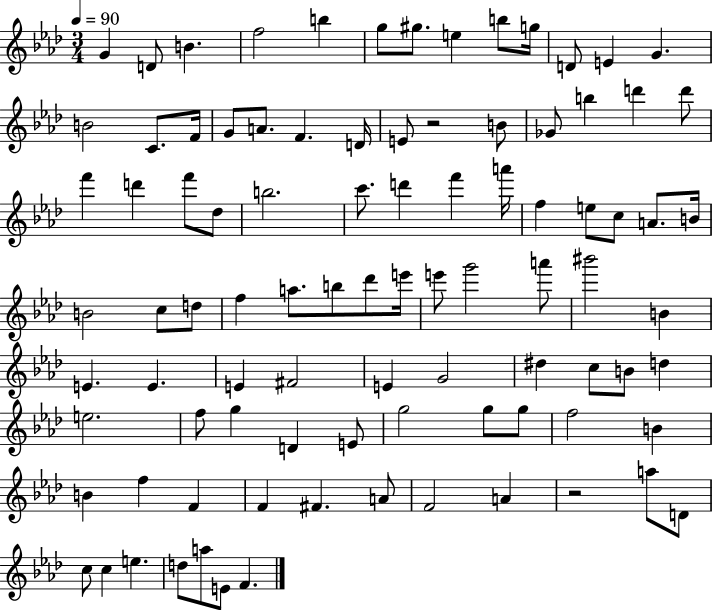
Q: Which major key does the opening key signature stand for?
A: Ab major